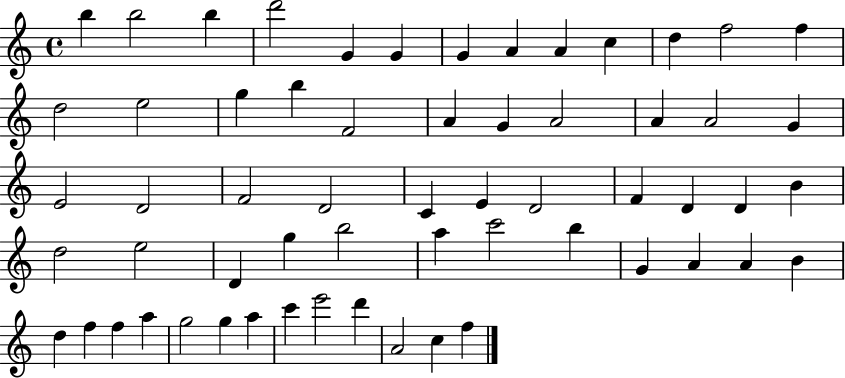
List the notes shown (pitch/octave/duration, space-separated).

B5/q B5/h B5/q D6/h G4/q G4/q G4/q A4/q A4/q C5/q D5/q F5/h F5/q D5/h E5/h G5/q B5/q F4/h A4/q G4/q A4/h A4/q A4/h G4/q E4/h D4/h F4/h D4/h C4/q E4/q D4/h F4/q D4/q D4/q B4/q D5/h E5/h D4/q G5/q B5/h A5/q C6/h B5/q G4/q A4/q A4/q B4/q D5/q F5/q F5/q A5/q G5/h G5/q A5/q C6/q E6/h D6/q A4/h C5/q F5/q